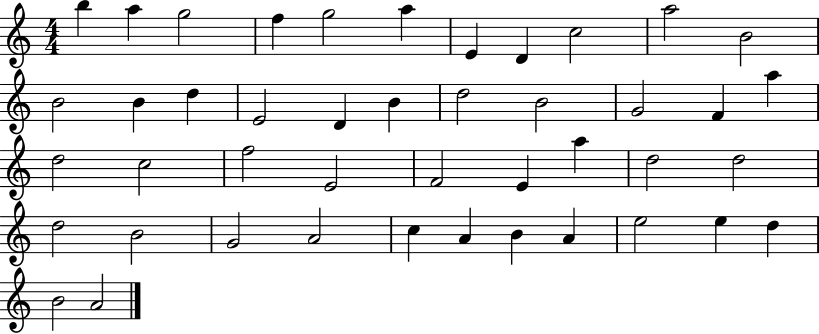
B5/q A5/q G5/h F5/q G5/h A5/q E4/q D4/q C5/h A5/h B4/h B4/h B4/q D5/q E4/h D4/q B4/q D5/h B4/h G4/h F4/q A5/q D5/h C5/h F5/h E4/h F4/h E4/q A5/q D5/h D5/h D5/h B4/h G4/h A4/h C5/q A4/q B4/q A4/q E5/h E5/q D5/q B4/h A4/h